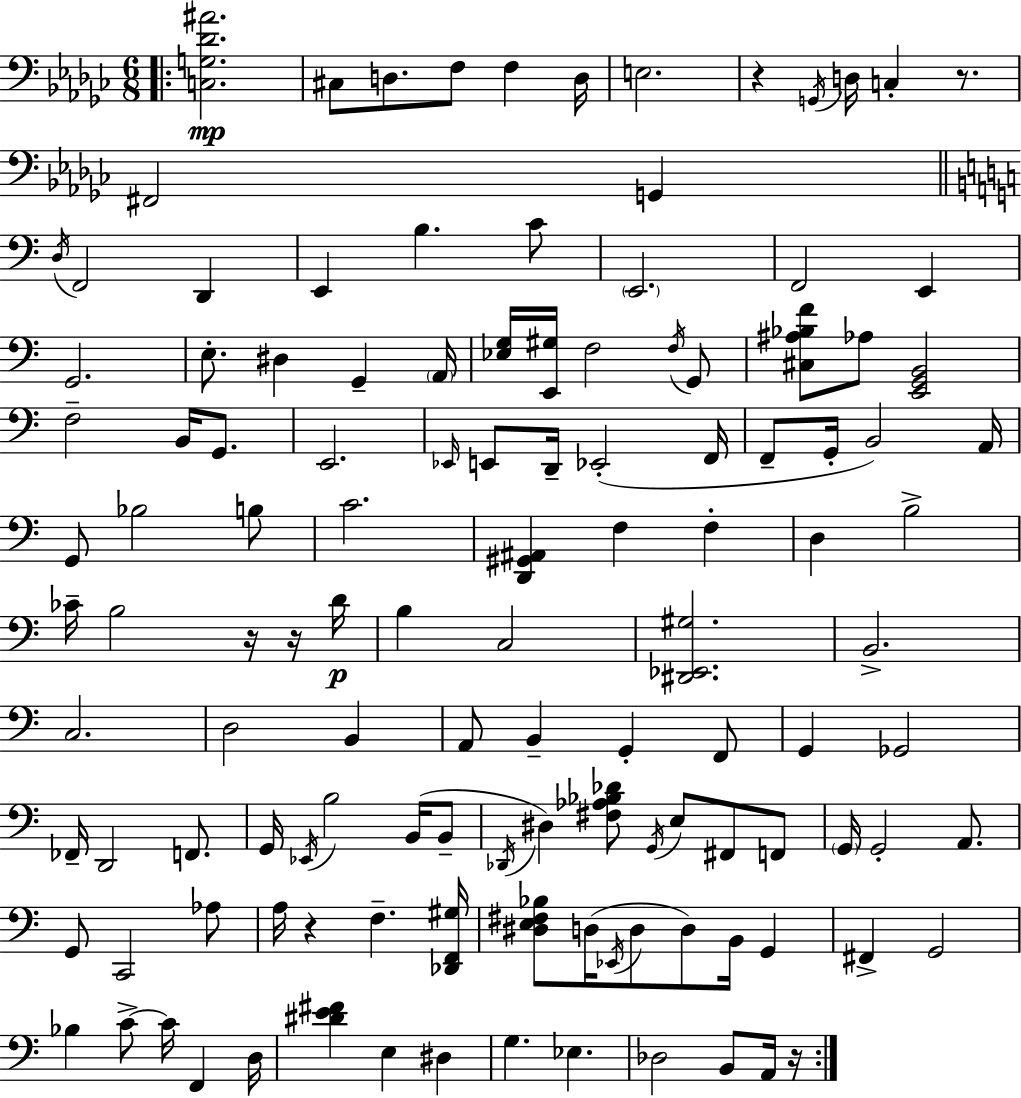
[C3,G3,Db4,A#4]/h. C#3/e D3/e. F3/e F3/q D3/s E3/h. R/q {G2/s} D3/s C3/q R/e. F#2/h G2/q {D3/s} F2/h D2/q E2/q B3/q. C4/e E2/h. F2/h E2/q G2/h. E3/e. D#3/q G2/q A2/s [Eb3,G3]/s [E2,G#3]/s F3/h {F3/s} G2/e [C#3,A#3,Bb3,F4]/e Ab3/e [E2,G2,B2]/h F3/h B2/s G2/e. E2/h. {Eb2/s} E2/e D2/s Eb2/h F2/s F2/e G2/s B2/h A2/s G2/e Bb3/h B3/e C4/h. [D2,G#2,A#2]/q F3/q F3/q D3/q B3/h Cb4/s B3/h R/s R/s D4/s B3/q C3/h [D#2,Eb2,G#3]/h. B2/h. C3/h. D3/h B2/q A2/e B2/q G2/q F2/e G2/q Gb2/h Fb2/s D2/h F2/e. G2/s {Eb2/s} B3/h B2/s B2/e {Db2/s} D#3/q [F#3,Ab3,Bb3,Db4]/e {G2/s} E3/e F#2/e F2/e G2/s G2/h A2/e. G2/e C2/h Ab3/e A3/s R/q F3/q. [Db2,F2,G#3]/s [D#3,E3,F#3,Bb3]/e D3/s {Eb2/s} D3/e D3/e B2/s G2/q F#2/q G2/h Bb3/q C4/e C4/s F2/q D3/s [D#4,E4,F#4]/q E3/q D#3/q G3/q. Eb3/q. Db3/h B2/e A2/s R/s